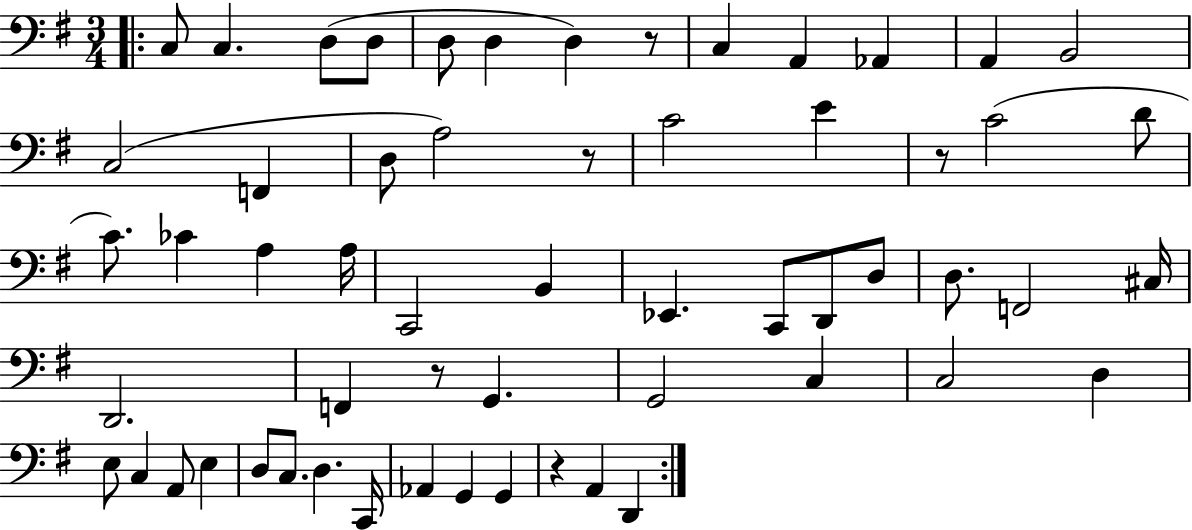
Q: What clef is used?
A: bass